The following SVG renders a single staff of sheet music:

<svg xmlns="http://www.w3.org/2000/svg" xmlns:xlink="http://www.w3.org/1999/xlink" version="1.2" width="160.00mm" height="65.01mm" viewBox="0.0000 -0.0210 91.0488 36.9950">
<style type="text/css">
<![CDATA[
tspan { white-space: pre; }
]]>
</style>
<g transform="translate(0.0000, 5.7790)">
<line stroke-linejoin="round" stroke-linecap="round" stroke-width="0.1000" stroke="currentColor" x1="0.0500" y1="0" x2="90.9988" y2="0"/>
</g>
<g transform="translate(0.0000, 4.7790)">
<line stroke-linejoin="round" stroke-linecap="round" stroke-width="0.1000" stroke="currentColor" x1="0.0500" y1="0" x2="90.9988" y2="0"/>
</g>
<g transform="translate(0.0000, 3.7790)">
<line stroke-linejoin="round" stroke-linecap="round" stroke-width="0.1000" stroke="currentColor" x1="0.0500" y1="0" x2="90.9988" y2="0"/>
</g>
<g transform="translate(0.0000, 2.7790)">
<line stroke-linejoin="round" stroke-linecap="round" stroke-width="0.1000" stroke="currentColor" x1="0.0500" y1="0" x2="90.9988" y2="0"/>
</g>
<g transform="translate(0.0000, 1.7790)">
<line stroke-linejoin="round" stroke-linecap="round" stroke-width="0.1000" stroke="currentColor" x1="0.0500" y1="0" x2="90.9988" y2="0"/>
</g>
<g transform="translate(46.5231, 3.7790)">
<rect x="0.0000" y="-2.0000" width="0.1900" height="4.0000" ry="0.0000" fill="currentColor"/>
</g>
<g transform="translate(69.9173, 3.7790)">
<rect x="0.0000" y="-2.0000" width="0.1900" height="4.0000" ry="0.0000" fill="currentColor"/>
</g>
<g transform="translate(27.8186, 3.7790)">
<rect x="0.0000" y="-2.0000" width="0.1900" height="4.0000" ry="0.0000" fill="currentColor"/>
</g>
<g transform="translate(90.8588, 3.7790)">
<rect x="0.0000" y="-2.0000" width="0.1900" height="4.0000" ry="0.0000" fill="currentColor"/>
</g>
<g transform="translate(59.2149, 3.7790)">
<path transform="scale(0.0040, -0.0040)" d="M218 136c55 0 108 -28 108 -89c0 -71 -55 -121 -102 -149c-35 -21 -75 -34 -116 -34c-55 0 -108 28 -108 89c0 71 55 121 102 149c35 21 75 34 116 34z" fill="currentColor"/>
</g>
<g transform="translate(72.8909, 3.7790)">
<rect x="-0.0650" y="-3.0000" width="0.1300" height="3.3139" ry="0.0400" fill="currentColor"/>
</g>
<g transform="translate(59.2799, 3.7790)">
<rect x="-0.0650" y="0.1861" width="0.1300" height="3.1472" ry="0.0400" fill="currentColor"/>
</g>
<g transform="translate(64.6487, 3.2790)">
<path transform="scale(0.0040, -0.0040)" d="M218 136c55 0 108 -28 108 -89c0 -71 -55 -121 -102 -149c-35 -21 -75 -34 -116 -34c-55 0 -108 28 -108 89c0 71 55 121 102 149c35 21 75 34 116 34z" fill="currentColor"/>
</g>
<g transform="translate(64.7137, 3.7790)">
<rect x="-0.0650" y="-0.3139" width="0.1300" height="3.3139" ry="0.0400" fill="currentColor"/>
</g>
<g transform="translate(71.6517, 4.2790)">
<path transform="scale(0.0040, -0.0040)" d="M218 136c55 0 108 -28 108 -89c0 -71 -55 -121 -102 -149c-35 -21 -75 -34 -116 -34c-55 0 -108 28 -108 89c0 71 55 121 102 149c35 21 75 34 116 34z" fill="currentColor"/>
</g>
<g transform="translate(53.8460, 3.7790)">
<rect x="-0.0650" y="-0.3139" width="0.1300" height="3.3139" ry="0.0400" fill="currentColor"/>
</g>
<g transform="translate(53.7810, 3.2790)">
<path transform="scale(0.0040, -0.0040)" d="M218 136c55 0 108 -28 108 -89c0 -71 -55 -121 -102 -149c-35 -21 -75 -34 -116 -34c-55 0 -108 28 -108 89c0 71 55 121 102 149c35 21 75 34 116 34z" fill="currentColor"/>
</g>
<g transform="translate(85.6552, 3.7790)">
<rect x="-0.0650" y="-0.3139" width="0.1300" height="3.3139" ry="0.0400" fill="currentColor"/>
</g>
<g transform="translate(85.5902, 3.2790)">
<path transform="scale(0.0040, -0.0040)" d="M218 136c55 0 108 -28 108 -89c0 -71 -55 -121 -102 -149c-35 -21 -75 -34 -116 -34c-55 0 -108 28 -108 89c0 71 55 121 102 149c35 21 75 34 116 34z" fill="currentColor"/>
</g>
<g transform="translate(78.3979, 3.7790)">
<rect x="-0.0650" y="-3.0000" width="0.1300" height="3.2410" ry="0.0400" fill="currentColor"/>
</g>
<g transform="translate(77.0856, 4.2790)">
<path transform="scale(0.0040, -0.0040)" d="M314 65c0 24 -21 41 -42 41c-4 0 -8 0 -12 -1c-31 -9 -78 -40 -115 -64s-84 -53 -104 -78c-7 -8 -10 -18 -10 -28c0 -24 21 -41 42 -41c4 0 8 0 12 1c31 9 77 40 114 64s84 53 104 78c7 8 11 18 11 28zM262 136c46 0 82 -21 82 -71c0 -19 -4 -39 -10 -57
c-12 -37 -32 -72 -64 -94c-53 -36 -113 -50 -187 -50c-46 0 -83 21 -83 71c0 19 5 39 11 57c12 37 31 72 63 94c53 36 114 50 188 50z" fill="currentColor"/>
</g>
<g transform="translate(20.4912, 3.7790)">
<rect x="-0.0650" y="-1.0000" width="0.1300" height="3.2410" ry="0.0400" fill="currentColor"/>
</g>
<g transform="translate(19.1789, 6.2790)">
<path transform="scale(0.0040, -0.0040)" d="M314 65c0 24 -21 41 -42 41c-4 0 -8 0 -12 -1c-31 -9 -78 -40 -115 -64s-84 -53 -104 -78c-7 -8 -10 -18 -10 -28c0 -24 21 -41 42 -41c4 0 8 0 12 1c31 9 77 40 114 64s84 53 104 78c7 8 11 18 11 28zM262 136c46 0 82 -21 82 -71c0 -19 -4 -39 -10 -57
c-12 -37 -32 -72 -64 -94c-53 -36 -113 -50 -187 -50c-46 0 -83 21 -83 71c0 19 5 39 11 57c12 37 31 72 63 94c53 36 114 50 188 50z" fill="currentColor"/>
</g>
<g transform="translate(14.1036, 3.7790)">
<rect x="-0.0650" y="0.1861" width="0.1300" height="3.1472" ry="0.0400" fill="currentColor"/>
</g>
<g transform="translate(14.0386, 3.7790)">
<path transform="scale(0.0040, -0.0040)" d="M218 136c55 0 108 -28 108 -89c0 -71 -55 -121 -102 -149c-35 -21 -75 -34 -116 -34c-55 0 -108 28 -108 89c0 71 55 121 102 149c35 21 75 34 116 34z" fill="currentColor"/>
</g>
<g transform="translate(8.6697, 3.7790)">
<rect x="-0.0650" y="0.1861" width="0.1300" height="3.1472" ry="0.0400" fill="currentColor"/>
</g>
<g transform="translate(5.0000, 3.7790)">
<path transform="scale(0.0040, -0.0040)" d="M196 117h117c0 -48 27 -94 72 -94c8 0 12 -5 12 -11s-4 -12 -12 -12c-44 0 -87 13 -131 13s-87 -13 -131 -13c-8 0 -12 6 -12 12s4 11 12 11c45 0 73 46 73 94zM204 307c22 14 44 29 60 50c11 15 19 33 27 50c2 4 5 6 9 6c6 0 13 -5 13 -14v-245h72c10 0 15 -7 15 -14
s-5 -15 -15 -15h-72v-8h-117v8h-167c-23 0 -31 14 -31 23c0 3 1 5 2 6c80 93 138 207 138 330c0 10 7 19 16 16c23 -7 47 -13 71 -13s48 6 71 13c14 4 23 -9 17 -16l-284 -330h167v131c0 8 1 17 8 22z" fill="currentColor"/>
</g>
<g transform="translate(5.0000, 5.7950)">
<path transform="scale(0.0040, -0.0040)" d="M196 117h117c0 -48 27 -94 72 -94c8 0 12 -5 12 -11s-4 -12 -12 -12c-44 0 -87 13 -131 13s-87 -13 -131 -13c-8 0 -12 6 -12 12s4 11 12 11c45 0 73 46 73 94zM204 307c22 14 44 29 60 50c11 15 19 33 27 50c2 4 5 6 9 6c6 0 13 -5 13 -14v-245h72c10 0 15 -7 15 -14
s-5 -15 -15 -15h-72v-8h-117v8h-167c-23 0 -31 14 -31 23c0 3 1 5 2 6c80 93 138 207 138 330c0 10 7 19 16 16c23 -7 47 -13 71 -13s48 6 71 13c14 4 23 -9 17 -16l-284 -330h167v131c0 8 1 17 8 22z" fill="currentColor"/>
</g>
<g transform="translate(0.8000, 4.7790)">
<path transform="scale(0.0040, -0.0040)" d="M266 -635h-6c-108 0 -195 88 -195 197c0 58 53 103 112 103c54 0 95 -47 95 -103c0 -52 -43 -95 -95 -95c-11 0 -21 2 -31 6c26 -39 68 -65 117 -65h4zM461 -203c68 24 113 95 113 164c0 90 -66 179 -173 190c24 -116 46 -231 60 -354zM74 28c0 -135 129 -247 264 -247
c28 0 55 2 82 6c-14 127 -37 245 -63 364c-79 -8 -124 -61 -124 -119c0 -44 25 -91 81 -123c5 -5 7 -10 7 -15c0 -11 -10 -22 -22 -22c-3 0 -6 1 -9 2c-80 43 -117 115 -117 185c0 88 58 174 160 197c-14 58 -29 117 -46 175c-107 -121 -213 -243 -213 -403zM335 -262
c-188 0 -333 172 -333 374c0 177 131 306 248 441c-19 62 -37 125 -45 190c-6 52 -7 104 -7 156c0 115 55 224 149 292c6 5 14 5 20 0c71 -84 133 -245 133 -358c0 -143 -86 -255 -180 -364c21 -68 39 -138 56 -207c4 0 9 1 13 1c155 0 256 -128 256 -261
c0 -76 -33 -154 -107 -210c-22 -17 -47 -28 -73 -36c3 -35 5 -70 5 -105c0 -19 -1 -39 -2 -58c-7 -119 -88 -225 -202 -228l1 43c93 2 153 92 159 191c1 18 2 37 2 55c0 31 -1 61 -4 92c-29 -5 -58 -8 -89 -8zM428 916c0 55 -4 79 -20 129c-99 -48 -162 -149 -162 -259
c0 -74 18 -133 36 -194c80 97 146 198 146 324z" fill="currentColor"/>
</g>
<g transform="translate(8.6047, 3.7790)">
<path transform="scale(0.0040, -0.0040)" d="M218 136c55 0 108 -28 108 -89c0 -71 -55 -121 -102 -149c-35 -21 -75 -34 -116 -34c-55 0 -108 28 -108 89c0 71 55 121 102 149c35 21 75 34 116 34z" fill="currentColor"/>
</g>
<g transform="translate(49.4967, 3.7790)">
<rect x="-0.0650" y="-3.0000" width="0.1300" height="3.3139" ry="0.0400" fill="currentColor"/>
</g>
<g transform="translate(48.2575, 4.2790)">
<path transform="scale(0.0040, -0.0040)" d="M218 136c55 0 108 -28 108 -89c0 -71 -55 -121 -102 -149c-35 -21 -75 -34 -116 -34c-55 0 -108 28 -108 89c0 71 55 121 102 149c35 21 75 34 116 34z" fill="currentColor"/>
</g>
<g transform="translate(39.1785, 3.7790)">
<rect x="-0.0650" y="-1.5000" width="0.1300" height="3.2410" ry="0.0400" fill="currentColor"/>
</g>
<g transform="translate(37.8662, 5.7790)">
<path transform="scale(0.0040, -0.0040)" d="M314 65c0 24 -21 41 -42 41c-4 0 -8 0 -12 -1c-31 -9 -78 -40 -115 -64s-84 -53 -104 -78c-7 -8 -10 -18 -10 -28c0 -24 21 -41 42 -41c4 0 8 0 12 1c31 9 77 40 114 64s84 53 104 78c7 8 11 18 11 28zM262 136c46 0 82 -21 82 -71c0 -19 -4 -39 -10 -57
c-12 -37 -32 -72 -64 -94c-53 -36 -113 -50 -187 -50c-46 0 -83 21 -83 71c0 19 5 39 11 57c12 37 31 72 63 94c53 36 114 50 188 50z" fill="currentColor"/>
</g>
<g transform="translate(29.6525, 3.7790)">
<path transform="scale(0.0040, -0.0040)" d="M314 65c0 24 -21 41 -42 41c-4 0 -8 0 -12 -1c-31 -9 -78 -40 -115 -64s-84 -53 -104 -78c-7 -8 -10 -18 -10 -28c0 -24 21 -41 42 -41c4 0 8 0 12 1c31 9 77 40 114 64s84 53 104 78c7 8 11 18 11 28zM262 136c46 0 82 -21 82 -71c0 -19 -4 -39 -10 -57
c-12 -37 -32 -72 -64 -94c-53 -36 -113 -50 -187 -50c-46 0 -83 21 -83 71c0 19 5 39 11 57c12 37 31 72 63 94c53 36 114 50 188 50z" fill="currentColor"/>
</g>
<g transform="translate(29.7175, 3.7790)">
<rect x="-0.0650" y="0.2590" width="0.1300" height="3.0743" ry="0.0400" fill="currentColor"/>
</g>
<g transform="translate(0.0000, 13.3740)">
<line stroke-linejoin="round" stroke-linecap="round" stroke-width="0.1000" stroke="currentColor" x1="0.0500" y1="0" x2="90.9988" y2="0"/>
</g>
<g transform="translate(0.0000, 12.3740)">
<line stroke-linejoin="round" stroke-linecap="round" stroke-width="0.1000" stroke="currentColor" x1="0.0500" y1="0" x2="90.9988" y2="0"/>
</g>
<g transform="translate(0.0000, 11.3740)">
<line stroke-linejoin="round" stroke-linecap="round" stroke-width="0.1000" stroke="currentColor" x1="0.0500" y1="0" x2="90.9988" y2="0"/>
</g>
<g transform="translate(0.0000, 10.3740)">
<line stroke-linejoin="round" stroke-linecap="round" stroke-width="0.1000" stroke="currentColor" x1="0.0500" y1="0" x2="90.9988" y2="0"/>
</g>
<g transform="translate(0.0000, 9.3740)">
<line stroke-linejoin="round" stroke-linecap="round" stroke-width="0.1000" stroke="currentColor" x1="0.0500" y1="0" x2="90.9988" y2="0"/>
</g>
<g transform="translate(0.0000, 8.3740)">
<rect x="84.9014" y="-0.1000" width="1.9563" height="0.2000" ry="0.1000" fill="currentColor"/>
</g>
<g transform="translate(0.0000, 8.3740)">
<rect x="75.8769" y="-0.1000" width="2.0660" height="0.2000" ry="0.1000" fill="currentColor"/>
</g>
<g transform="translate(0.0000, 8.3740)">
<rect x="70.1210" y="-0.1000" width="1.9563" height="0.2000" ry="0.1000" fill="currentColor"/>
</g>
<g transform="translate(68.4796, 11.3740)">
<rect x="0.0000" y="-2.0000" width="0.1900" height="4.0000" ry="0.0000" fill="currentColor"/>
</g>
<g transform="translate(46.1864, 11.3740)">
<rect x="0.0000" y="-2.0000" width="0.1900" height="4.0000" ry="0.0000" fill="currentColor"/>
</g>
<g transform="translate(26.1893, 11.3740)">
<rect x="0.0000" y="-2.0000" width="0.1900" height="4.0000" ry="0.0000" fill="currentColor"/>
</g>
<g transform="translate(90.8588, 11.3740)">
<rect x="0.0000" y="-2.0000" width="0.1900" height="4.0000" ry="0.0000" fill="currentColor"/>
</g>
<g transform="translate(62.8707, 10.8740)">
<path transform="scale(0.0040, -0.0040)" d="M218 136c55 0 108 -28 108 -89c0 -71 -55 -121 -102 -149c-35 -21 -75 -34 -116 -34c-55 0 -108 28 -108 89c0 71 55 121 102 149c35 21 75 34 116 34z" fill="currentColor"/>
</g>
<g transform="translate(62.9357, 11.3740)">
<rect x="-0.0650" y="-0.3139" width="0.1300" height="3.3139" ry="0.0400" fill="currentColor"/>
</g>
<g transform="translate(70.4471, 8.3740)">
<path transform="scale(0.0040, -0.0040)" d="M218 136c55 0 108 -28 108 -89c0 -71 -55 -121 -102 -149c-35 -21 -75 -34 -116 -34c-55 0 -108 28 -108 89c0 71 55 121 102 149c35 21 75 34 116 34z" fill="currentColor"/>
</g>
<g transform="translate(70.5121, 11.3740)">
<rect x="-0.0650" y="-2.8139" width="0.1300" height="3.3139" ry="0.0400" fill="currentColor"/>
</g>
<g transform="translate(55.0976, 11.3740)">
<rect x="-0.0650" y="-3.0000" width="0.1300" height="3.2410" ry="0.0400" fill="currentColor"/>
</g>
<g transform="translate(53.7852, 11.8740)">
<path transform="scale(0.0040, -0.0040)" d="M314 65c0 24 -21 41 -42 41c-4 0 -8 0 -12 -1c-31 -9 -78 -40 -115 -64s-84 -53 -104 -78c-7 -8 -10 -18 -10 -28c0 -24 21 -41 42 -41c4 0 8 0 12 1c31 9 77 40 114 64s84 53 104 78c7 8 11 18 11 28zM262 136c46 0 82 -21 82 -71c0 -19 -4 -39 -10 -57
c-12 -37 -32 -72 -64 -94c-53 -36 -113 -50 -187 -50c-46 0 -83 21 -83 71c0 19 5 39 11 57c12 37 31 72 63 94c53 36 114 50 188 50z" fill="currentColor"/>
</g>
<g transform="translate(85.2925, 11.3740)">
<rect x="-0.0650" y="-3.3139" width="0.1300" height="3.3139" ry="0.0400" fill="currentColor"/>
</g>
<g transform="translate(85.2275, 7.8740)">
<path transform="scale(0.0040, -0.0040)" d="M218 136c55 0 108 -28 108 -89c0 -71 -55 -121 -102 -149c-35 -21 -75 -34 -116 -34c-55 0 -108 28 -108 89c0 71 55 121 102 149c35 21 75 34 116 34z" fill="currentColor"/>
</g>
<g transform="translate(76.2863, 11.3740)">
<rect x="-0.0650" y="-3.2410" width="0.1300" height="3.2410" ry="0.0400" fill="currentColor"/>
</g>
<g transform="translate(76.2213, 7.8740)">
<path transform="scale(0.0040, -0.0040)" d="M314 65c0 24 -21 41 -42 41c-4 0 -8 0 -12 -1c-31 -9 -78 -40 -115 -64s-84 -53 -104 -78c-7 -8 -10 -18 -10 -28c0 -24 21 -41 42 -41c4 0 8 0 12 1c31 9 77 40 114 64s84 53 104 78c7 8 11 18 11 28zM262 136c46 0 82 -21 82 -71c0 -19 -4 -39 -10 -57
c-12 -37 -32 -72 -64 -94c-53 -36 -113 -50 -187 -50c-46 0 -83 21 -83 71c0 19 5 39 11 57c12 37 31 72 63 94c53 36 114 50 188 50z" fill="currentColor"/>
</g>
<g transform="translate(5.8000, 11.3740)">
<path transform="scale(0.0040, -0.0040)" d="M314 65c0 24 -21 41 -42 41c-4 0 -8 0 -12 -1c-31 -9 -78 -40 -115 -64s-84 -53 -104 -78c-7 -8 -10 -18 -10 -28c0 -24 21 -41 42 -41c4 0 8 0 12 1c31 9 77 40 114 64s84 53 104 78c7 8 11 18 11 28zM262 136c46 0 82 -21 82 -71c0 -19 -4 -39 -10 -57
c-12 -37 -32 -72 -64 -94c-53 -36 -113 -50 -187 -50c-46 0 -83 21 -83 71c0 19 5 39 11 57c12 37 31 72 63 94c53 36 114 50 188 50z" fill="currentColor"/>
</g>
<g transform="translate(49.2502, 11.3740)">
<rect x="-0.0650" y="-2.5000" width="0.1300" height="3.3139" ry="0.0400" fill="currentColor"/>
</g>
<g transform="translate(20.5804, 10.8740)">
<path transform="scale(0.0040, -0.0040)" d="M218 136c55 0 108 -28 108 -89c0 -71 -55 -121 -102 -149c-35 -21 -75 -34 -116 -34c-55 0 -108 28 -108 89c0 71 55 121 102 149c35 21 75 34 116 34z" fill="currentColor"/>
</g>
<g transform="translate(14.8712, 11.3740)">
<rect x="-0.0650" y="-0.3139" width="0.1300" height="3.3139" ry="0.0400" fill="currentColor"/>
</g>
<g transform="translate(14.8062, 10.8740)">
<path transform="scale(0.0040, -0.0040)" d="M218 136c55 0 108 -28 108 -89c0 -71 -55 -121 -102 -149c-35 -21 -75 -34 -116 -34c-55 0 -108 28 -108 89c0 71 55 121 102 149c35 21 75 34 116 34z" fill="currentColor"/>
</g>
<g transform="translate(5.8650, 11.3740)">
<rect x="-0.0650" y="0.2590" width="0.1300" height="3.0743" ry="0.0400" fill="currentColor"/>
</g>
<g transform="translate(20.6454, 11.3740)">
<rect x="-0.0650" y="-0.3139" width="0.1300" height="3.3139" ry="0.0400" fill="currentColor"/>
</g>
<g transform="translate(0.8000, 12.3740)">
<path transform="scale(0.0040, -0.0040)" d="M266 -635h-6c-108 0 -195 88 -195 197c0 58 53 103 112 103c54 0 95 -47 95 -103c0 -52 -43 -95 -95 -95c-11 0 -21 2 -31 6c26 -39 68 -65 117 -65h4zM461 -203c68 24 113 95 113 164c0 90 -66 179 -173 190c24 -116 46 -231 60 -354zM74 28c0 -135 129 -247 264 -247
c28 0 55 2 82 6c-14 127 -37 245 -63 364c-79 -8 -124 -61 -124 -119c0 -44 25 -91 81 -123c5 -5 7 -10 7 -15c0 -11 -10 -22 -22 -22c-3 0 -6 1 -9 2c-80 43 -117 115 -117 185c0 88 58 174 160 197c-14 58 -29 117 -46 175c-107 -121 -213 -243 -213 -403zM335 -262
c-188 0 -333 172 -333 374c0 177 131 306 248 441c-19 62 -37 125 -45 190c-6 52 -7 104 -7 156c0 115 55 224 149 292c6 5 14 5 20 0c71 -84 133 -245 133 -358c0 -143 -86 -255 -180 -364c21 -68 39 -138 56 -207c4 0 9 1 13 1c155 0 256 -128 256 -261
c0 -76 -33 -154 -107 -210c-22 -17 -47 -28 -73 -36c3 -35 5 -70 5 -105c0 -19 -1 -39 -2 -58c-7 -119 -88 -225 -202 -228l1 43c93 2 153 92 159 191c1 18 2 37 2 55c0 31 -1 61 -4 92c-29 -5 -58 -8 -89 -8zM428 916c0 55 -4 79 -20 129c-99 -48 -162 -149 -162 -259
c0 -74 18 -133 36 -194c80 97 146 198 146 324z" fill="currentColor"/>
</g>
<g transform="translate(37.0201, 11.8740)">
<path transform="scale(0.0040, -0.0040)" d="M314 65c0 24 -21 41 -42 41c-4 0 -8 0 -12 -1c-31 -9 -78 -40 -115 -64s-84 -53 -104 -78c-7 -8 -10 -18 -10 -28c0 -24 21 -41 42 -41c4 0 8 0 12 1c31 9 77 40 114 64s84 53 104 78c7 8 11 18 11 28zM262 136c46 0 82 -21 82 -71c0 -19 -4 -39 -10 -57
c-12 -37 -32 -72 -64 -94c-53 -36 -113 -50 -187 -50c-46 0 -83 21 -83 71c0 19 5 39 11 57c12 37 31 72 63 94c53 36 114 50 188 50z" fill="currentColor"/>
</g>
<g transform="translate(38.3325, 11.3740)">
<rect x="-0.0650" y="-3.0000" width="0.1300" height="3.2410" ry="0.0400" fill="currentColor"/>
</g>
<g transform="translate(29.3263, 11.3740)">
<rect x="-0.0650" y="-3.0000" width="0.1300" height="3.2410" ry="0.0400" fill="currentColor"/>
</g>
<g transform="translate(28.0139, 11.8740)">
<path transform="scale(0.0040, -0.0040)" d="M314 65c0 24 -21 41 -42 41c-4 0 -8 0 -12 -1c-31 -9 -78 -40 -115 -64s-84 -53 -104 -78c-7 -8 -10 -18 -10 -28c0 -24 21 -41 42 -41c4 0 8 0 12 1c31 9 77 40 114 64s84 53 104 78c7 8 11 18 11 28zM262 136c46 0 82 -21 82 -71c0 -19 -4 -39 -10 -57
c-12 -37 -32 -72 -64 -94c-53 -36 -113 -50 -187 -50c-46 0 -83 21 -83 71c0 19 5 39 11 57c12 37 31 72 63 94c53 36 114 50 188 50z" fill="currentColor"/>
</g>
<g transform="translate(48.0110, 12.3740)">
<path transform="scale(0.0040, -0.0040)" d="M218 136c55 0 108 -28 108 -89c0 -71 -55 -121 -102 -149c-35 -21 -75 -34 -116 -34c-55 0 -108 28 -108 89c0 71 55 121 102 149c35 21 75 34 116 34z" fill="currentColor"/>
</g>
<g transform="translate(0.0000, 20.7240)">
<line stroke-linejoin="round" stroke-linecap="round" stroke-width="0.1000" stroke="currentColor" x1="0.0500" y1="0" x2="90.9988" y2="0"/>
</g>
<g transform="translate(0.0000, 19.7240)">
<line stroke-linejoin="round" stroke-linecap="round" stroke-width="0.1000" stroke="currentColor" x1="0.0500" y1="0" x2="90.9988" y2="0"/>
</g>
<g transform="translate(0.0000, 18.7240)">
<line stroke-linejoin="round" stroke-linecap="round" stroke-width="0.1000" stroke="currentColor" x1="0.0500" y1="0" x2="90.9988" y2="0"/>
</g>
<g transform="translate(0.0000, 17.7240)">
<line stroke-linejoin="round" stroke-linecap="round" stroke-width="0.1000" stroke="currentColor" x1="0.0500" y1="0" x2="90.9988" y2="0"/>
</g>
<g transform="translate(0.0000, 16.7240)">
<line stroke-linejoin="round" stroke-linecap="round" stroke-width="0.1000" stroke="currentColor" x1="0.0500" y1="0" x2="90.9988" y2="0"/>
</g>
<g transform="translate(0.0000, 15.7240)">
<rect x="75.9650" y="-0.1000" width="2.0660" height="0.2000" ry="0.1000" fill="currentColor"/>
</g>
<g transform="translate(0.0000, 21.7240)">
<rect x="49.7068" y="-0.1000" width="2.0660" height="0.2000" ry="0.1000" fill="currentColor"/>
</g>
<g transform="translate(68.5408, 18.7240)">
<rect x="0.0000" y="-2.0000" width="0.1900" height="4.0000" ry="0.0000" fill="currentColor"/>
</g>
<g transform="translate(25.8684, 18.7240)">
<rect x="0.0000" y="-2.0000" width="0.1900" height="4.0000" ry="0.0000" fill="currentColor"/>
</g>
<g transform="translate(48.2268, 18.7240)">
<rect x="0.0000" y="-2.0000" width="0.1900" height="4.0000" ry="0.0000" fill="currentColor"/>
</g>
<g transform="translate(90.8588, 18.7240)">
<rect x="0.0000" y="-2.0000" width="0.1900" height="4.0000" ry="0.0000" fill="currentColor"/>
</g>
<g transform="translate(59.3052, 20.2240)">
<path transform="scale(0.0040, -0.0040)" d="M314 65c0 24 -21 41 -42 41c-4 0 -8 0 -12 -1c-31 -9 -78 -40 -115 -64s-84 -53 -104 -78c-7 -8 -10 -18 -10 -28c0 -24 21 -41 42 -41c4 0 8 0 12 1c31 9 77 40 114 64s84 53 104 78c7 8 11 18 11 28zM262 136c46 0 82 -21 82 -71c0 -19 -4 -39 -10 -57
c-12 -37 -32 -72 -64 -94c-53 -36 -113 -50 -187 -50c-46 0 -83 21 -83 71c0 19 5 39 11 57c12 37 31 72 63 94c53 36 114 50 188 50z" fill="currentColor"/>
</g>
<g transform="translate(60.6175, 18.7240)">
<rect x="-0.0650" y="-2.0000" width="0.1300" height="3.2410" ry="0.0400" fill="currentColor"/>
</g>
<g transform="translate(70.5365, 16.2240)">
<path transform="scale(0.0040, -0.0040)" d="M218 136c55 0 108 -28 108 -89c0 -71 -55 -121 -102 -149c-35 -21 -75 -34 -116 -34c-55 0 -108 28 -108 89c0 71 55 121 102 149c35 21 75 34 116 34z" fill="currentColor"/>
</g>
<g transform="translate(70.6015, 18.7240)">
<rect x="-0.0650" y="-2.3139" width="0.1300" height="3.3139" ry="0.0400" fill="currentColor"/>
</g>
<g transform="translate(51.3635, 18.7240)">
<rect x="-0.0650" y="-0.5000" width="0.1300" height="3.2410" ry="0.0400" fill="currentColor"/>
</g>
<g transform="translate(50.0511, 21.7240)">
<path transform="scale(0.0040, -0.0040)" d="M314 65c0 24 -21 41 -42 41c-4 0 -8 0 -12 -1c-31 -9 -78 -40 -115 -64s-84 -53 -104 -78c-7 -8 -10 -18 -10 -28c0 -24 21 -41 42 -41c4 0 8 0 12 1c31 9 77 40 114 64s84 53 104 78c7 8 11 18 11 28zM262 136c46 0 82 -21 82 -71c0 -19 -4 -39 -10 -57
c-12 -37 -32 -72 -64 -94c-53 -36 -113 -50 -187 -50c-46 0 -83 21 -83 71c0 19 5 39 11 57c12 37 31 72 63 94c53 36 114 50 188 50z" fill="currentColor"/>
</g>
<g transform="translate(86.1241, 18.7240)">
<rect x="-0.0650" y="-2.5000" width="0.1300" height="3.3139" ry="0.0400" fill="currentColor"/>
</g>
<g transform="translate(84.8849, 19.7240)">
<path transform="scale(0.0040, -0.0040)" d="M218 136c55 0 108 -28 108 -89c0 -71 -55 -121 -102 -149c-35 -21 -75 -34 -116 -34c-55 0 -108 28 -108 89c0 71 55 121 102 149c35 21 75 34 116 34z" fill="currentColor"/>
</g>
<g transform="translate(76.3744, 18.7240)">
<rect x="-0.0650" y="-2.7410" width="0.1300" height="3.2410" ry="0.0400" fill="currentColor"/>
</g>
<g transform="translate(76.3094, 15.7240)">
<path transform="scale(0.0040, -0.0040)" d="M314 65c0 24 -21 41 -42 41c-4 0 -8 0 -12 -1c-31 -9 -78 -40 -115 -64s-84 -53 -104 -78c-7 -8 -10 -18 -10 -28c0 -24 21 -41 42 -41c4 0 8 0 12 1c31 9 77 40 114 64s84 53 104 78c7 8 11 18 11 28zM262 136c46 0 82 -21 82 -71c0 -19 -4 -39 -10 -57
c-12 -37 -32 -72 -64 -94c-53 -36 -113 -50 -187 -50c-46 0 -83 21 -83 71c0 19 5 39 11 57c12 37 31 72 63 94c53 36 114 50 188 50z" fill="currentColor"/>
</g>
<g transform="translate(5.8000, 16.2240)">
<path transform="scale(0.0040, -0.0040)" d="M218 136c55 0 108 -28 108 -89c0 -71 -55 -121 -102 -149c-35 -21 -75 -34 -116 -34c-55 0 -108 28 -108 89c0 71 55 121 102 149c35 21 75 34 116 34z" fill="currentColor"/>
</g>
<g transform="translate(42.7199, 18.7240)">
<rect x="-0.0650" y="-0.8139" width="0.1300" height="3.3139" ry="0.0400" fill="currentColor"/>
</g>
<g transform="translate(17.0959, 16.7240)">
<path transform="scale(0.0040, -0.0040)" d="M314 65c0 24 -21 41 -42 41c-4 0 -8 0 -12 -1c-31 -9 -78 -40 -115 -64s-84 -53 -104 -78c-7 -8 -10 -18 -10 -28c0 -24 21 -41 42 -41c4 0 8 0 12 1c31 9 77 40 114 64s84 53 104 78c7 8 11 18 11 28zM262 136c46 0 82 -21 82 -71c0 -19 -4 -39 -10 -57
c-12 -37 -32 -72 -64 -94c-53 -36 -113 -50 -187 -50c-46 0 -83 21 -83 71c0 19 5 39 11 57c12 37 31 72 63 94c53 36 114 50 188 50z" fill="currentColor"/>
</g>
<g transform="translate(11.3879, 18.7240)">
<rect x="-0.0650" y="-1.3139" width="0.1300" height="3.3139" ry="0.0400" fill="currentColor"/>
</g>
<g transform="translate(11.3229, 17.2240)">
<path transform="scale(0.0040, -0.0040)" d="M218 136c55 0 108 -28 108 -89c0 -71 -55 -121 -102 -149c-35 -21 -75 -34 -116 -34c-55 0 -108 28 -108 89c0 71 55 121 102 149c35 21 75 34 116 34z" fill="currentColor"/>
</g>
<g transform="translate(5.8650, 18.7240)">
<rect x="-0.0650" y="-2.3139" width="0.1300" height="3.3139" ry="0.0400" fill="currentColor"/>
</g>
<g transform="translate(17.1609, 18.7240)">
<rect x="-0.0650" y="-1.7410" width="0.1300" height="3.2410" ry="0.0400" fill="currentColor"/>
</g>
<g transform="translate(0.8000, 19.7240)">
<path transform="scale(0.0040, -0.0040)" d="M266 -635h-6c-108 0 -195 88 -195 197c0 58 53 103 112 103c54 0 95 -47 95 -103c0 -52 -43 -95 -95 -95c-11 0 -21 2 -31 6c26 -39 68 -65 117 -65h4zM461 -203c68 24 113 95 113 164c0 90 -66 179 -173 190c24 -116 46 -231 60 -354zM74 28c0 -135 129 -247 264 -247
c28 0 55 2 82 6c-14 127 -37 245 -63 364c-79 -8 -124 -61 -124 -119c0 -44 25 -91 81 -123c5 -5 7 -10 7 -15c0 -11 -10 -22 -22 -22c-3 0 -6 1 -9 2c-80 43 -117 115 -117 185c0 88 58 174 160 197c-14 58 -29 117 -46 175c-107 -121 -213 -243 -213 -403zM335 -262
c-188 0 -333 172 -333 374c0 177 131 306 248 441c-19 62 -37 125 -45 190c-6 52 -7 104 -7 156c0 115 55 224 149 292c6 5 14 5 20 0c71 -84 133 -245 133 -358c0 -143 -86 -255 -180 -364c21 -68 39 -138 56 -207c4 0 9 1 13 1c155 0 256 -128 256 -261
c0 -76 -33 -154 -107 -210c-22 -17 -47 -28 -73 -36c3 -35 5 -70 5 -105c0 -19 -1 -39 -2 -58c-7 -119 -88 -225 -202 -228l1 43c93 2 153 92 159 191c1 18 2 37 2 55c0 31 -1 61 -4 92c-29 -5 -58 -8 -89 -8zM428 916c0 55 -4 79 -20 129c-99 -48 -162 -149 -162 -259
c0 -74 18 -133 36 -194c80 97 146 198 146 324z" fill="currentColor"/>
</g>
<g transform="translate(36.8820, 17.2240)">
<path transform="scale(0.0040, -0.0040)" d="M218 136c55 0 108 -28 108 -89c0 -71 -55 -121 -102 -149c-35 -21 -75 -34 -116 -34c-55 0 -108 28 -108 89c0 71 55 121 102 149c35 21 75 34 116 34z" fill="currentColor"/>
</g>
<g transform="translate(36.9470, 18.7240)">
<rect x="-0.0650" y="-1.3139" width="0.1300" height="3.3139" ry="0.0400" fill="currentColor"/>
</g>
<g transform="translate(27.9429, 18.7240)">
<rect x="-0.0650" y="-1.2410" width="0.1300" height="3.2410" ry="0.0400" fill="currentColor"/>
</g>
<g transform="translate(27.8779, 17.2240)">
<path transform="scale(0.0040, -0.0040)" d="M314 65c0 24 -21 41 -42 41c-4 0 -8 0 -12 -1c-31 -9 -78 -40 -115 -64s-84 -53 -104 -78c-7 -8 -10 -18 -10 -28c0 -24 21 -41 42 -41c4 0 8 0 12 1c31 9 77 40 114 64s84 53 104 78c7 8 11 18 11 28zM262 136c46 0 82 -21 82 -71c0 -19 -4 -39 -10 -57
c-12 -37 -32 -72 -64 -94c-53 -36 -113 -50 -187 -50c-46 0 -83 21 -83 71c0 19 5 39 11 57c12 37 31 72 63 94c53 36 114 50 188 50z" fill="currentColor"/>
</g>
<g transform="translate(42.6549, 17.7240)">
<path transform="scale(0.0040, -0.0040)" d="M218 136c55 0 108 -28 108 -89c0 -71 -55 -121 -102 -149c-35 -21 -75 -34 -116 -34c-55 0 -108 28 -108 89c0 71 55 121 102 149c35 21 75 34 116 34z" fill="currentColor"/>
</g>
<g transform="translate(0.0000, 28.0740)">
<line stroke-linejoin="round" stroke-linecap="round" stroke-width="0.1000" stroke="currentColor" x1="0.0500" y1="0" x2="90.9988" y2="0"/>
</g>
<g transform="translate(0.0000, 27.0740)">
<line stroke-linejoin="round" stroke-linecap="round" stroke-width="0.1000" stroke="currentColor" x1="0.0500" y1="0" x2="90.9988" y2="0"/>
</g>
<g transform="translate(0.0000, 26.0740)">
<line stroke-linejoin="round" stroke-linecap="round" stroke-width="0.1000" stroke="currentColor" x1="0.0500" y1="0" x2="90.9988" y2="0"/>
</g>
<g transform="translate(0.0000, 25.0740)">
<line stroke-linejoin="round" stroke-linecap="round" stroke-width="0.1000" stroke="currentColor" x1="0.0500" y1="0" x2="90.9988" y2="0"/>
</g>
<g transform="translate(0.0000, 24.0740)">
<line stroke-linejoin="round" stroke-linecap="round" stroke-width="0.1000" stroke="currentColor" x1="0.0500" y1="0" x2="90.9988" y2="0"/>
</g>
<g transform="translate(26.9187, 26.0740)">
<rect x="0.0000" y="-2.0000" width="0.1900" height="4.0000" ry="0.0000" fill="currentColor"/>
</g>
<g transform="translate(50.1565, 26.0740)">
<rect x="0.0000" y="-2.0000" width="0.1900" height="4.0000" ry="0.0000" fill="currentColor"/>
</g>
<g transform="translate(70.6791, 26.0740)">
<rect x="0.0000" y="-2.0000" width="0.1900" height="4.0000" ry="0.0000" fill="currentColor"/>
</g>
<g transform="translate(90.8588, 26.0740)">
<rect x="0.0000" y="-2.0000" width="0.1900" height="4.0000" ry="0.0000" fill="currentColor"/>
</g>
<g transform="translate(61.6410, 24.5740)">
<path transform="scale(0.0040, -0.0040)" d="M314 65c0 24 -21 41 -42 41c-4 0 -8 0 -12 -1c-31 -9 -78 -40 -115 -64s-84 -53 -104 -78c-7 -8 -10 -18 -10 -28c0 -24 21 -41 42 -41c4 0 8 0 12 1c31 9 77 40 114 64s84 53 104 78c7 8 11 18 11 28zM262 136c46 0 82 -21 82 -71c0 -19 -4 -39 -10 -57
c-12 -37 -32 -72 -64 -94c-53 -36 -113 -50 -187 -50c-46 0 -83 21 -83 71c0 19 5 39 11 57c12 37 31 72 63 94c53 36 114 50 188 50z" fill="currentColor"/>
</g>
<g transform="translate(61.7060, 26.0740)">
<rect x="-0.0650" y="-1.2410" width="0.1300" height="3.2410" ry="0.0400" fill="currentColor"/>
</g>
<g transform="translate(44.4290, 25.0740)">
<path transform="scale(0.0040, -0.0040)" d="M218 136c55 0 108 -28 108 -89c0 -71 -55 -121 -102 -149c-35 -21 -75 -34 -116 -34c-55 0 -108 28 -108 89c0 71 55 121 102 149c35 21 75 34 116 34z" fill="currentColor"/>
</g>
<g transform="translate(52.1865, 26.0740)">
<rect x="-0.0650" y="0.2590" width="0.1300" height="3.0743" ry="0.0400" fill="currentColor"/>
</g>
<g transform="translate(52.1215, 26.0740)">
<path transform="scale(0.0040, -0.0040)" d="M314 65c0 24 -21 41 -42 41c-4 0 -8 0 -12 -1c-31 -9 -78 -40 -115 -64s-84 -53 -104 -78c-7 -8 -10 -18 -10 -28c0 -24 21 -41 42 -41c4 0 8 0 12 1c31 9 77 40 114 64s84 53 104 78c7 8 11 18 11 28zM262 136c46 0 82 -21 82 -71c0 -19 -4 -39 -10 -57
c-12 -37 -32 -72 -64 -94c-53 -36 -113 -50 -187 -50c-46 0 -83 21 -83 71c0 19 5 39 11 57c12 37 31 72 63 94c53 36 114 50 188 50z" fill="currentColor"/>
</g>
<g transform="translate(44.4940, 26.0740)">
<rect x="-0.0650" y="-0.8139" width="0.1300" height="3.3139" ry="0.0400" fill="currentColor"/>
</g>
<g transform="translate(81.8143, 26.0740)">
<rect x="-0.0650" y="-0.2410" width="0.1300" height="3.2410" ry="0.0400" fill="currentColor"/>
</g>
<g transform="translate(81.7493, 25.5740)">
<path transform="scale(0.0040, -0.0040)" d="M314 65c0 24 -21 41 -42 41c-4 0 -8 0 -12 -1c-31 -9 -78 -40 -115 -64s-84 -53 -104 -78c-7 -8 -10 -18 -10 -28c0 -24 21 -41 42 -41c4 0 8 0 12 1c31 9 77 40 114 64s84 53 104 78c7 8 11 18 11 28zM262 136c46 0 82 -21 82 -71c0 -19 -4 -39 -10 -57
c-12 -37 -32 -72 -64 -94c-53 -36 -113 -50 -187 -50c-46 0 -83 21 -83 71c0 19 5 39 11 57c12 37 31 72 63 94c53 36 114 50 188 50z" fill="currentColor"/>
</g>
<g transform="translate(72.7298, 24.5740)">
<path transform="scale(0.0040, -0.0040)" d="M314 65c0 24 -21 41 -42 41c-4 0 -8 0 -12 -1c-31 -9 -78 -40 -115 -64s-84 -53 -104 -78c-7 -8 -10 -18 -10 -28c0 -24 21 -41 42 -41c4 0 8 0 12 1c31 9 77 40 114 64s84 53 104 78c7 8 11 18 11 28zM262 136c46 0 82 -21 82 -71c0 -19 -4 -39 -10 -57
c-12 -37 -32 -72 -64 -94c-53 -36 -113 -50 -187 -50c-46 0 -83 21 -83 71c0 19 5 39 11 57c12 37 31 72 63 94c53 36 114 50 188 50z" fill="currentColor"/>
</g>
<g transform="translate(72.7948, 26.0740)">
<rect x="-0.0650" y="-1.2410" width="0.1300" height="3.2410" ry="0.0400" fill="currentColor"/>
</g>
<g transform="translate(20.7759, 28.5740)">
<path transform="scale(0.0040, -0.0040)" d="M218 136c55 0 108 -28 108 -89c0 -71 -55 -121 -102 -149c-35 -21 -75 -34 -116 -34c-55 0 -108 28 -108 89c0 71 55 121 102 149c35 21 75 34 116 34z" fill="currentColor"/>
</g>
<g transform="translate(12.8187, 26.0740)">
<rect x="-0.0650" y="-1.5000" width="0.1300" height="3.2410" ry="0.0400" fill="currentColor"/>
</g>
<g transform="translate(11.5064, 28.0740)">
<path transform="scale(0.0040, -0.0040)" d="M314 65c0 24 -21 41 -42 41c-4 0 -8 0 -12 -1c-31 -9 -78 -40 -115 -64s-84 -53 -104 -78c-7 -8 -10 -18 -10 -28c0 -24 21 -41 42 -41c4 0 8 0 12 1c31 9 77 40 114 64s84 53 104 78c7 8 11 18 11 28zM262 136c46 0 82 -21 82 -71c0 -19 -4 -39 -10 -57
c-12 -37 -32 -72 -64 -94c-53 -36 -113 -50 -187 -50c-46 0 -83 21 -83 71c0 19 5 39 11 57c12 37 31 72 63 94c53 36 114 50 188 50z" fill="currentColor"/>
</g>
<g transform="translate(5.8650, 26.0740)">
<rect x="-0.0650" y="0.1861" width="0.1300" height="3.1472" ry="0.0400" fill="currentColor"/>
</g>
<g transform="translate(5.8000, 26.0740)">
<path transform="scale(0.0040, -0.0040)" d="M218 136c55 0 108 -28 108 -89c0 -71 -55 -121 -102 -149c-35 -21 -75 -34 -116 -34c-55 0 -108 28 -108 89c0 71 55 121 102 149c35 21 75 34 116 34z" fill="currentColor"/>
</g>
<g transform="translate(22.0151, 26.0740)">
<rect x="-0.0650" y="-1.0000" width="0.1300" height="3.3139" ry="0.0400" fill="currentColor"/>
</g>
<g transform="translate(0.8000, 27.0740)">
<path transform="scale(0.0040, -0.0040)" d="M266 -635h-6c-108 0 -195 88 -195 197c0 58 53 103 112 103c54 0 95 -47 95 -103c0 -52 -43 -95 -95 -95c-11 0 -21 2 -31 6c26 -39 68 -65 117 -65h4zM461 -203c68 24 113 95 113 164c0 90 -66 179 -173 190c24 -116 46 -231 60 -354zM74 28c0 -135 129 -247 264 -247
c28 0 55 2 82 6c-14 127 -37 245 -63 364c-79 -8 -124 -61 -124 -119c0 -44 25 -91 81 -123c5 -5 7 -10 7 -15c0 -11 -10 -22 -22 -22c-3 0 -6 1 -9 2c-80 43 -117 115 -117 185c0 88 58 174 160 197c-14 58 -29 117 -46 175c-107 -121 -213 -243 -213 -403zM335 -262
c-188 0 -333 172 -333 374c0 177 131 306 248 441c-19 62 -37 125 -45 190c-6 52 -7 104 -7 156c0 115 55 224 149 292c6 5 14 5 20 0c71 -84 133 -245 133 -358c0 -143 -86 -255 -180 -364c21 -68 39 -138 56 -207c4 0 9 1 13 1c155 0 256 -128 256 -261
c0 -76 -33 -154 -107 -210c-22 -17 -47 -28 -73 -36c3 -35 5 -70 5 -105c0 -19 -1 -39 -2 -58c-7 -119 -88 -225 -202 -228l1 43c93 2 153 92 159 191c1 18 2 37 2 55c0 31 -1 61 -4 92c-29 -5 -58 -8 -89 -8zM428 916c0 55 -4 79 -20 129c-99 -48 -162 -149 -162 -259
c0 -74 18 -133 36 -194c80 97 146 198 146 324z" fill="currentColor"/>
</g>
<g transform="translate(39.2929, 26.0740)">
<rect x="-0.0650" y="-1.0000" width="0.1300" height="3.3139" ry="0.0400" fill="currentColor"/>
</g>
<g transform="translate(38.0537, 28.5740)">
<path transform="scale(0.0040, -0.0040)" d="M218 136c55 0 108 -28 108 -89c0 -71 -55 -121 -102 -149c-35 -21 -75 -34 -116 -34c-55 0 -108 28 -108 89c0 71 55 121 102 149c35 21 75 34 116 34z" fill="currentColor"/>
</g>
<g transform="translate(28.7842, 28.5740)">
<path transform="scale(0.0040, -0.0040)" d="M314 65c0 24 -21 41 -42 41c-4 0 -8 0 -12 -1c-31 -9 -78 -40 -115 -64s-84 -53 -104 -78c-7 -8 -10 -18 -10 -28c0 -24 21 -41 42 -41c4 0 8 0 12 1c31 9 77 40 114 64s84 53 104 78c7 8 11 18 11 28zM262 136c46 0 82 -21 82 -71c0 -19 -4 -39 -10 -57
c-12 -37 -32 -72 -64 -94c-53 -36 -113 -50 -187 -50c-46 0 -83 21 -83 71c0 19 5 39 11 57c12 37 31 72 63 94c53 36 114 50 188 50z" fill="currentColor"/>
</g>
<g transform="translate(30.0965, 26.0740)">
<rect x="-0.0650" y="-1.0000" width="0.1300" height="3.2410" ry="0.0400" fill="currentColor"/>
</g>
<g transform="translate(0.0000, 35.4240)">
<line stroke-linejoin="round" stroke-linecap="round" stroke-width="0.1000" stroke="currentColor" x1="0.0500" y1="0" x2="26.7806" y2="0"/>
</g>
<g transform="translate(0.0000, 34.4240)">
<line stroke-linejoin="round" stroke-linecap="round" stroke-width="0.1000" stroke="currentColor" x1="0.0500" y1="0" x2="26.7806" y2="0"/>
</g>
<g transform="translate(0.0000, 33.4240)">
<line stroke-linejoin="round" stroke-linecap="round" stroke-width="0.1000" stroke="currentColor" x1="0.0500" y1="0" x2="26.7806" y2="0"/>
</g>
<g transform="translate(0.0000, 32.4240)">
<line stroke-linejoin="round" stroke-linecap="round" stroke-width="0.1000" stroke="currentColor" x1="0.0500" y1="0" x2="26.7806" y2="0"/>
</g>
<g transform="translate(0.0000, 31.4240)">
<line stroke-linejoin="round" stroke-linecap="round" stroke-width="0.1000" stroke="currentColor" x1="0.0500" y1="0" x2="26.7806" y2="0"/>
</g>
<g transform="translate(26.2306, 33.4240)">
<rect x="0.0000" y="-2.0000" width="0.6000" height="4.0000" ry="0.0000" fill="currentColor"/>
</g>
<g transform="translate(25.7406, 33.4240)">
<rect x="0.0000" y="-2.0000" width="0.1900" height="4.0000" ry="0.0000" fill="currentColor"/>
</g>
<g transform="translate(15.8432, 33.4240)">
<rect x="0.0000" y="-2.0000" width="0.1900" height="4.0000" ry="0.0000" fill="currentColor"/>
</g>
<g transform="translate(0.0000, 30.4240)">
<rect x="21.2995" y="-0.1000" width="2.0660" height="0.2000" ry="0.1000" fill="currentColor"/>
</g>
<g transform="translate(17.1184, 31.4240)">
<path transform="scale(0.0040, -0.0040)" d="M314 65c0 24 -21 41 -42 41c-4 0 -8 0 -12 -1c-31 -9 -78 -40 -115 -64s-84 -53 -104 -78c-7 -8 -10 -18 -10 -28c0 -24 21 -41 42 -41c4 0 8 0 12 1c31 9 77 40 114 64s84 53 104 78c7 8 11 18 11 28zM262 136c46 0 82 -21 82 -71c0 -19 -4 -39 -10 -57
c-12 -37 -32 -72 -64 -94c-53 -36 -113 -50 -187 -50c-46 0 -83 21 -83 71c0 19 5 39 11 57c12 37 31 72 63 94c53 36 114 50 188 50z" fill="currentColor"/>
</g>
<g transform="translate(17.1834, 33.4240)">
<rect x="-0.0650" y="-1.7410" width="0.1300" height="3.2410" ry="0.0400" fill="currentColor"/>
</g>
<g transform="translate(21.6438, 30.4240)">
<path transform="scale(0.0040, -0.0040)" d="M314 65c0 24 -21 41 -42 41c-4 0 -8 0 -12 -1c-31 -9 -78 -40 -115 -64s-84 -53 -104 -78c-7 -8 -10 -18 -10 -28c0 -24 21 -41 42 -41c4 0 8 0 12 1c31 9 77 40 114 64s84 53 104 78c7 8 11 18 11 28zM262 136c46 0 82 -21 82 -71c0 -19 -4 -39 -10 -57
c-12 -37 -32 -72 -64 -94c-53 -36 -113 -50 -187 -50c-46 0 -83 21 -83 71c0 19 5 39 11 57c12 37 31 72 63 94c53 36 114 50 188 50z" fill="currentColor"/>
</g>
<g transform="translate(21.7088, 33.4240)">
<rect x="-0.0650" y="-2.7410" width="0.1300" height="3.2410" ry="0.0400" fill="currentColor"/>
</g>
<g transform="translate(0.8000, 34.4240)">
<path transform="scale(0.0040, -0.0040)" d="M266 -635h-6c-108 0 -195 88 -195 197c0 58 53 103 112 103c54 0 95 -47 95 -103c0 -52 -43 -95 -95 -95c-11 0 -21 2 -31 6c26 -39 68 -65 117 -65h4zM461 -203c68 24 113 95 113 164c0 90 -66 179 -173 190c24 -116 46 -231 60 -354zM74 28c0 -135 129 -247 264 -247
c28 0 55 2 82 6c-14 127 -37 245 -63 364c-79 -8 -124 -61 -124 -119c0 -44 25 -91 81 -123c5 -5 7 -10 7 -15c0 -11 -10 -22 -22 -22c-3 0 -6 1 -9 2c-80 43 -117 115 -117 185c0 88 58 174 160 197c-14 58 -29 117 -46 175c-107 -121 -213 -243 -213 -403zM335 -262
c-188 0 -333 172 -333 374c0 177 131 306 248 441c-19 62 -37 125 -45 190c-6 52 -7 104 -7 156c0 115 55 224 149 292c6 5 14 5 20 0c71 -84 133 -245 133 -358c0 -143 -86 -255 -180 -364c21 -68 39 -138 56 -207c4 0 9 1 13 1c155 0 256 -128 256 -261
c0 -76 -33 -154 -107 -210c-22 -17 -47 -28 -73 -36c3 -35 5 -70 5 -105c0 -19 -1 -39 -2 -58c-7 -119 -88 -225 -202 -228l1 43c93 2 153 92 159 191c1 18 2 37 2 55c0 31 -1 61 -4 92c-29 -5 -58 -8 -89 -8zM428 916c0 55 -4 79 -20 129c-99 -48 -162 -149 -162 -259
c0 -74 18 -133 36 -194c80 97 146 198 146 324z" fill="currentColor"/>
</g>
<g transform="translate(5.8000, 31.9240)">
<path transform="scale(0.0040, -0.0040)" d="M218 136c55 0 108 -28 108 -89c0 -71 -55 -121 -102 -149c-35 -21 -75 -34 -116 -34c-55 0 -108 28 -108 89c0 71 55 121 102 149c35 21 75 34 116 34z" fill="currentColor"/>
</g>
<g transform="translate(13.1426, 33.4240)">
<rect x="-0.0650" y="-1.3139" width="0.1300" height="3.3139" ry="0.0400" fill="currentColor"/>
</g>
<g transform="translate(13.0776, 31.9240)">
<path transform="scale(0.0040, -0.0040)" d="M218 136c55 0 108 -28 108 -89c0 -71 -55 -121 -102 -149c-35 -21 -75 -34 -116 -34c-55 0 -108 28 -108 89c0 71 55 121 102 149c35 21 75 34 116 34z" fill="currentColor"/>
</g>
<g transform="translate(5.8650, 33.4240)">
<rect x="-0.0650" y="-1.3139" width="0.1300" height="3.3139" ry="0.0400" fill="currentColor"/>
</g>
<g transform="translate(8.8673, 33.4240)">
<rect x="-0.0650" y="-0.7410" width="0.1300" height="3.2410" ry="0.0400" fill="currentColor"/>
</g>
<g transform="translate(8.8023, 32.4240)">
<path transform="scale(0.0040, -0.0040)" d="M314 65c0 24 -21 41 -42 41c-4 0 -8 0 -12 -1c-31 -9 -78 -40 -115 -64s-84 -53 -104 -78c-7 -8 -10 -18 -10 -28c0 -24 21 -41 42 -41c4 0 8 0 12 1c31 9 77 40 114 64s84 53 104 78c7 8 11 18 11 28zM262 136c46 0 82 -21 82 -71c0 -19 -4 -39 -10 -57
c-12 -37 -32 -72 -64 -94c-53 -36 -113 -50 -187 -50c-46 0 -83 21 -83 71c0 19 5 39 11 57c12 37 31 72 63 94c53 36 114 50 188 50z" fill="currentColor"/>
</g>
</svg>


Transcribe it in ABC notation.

X:1
T:
M:4/4
L:1/8
K:C
B2 B2 D4 | B4 E4 | A2 c2 B2 c2 | A2 A4 c2 |
B4 c2 c2 | A4 A4 | G2 A4 c2 | a2 b4 b2 |
g2 e2 f4 | e4 e2 d2 | C4 F4 | g2 a4 G2 |
B2 E4 D2 | D4 D2 d2 | B4 e4 | e4 c4 |
e2 d4 e2 | f4 a4 |]